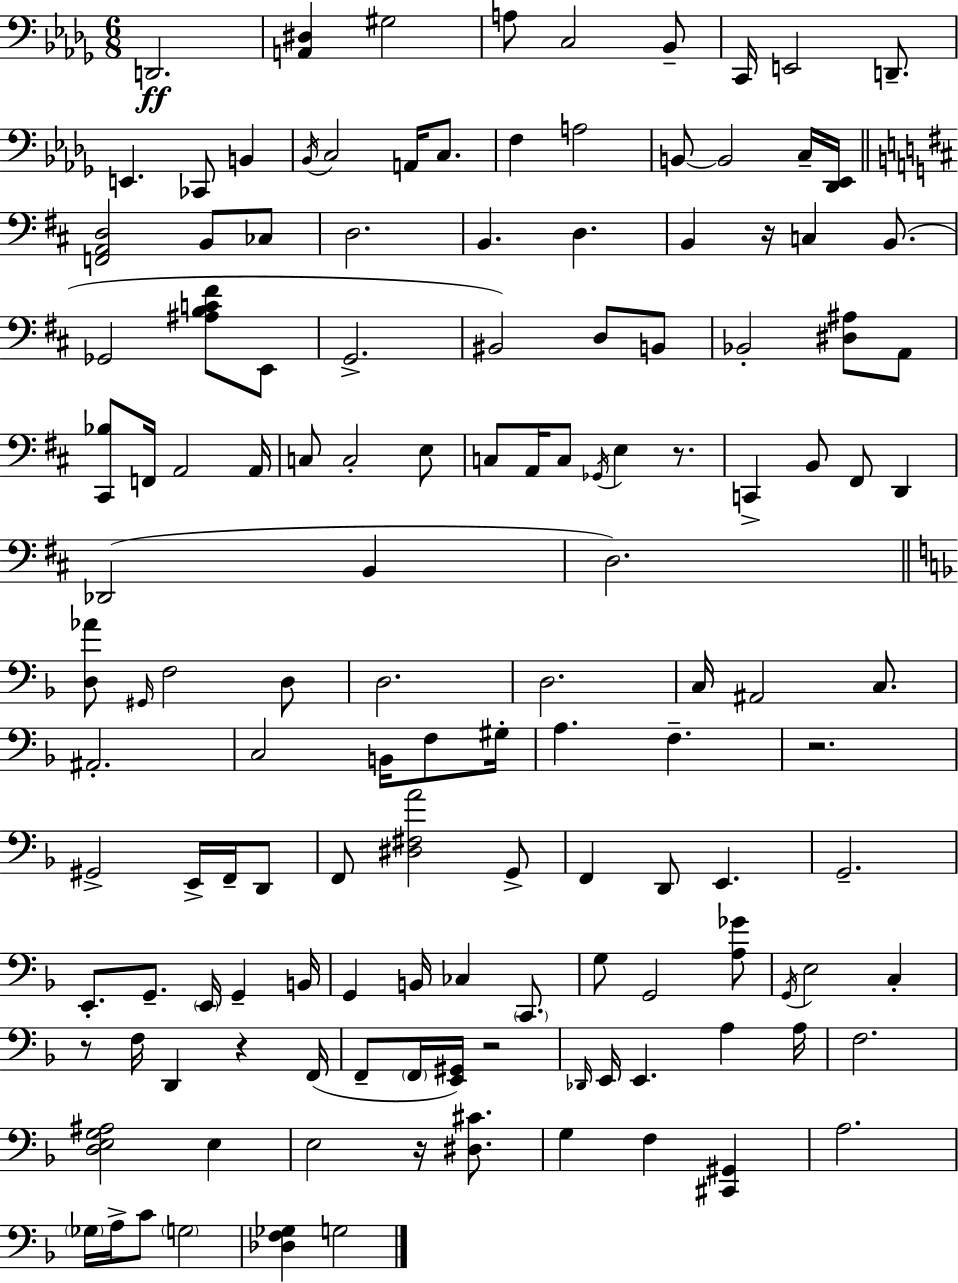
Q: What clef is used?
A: bass